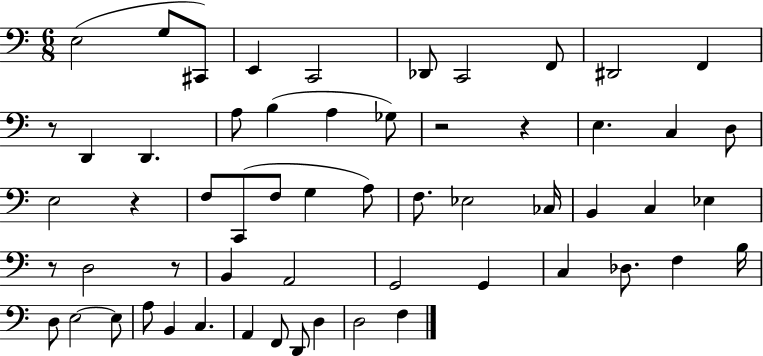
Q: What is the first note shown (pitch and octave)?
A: E3